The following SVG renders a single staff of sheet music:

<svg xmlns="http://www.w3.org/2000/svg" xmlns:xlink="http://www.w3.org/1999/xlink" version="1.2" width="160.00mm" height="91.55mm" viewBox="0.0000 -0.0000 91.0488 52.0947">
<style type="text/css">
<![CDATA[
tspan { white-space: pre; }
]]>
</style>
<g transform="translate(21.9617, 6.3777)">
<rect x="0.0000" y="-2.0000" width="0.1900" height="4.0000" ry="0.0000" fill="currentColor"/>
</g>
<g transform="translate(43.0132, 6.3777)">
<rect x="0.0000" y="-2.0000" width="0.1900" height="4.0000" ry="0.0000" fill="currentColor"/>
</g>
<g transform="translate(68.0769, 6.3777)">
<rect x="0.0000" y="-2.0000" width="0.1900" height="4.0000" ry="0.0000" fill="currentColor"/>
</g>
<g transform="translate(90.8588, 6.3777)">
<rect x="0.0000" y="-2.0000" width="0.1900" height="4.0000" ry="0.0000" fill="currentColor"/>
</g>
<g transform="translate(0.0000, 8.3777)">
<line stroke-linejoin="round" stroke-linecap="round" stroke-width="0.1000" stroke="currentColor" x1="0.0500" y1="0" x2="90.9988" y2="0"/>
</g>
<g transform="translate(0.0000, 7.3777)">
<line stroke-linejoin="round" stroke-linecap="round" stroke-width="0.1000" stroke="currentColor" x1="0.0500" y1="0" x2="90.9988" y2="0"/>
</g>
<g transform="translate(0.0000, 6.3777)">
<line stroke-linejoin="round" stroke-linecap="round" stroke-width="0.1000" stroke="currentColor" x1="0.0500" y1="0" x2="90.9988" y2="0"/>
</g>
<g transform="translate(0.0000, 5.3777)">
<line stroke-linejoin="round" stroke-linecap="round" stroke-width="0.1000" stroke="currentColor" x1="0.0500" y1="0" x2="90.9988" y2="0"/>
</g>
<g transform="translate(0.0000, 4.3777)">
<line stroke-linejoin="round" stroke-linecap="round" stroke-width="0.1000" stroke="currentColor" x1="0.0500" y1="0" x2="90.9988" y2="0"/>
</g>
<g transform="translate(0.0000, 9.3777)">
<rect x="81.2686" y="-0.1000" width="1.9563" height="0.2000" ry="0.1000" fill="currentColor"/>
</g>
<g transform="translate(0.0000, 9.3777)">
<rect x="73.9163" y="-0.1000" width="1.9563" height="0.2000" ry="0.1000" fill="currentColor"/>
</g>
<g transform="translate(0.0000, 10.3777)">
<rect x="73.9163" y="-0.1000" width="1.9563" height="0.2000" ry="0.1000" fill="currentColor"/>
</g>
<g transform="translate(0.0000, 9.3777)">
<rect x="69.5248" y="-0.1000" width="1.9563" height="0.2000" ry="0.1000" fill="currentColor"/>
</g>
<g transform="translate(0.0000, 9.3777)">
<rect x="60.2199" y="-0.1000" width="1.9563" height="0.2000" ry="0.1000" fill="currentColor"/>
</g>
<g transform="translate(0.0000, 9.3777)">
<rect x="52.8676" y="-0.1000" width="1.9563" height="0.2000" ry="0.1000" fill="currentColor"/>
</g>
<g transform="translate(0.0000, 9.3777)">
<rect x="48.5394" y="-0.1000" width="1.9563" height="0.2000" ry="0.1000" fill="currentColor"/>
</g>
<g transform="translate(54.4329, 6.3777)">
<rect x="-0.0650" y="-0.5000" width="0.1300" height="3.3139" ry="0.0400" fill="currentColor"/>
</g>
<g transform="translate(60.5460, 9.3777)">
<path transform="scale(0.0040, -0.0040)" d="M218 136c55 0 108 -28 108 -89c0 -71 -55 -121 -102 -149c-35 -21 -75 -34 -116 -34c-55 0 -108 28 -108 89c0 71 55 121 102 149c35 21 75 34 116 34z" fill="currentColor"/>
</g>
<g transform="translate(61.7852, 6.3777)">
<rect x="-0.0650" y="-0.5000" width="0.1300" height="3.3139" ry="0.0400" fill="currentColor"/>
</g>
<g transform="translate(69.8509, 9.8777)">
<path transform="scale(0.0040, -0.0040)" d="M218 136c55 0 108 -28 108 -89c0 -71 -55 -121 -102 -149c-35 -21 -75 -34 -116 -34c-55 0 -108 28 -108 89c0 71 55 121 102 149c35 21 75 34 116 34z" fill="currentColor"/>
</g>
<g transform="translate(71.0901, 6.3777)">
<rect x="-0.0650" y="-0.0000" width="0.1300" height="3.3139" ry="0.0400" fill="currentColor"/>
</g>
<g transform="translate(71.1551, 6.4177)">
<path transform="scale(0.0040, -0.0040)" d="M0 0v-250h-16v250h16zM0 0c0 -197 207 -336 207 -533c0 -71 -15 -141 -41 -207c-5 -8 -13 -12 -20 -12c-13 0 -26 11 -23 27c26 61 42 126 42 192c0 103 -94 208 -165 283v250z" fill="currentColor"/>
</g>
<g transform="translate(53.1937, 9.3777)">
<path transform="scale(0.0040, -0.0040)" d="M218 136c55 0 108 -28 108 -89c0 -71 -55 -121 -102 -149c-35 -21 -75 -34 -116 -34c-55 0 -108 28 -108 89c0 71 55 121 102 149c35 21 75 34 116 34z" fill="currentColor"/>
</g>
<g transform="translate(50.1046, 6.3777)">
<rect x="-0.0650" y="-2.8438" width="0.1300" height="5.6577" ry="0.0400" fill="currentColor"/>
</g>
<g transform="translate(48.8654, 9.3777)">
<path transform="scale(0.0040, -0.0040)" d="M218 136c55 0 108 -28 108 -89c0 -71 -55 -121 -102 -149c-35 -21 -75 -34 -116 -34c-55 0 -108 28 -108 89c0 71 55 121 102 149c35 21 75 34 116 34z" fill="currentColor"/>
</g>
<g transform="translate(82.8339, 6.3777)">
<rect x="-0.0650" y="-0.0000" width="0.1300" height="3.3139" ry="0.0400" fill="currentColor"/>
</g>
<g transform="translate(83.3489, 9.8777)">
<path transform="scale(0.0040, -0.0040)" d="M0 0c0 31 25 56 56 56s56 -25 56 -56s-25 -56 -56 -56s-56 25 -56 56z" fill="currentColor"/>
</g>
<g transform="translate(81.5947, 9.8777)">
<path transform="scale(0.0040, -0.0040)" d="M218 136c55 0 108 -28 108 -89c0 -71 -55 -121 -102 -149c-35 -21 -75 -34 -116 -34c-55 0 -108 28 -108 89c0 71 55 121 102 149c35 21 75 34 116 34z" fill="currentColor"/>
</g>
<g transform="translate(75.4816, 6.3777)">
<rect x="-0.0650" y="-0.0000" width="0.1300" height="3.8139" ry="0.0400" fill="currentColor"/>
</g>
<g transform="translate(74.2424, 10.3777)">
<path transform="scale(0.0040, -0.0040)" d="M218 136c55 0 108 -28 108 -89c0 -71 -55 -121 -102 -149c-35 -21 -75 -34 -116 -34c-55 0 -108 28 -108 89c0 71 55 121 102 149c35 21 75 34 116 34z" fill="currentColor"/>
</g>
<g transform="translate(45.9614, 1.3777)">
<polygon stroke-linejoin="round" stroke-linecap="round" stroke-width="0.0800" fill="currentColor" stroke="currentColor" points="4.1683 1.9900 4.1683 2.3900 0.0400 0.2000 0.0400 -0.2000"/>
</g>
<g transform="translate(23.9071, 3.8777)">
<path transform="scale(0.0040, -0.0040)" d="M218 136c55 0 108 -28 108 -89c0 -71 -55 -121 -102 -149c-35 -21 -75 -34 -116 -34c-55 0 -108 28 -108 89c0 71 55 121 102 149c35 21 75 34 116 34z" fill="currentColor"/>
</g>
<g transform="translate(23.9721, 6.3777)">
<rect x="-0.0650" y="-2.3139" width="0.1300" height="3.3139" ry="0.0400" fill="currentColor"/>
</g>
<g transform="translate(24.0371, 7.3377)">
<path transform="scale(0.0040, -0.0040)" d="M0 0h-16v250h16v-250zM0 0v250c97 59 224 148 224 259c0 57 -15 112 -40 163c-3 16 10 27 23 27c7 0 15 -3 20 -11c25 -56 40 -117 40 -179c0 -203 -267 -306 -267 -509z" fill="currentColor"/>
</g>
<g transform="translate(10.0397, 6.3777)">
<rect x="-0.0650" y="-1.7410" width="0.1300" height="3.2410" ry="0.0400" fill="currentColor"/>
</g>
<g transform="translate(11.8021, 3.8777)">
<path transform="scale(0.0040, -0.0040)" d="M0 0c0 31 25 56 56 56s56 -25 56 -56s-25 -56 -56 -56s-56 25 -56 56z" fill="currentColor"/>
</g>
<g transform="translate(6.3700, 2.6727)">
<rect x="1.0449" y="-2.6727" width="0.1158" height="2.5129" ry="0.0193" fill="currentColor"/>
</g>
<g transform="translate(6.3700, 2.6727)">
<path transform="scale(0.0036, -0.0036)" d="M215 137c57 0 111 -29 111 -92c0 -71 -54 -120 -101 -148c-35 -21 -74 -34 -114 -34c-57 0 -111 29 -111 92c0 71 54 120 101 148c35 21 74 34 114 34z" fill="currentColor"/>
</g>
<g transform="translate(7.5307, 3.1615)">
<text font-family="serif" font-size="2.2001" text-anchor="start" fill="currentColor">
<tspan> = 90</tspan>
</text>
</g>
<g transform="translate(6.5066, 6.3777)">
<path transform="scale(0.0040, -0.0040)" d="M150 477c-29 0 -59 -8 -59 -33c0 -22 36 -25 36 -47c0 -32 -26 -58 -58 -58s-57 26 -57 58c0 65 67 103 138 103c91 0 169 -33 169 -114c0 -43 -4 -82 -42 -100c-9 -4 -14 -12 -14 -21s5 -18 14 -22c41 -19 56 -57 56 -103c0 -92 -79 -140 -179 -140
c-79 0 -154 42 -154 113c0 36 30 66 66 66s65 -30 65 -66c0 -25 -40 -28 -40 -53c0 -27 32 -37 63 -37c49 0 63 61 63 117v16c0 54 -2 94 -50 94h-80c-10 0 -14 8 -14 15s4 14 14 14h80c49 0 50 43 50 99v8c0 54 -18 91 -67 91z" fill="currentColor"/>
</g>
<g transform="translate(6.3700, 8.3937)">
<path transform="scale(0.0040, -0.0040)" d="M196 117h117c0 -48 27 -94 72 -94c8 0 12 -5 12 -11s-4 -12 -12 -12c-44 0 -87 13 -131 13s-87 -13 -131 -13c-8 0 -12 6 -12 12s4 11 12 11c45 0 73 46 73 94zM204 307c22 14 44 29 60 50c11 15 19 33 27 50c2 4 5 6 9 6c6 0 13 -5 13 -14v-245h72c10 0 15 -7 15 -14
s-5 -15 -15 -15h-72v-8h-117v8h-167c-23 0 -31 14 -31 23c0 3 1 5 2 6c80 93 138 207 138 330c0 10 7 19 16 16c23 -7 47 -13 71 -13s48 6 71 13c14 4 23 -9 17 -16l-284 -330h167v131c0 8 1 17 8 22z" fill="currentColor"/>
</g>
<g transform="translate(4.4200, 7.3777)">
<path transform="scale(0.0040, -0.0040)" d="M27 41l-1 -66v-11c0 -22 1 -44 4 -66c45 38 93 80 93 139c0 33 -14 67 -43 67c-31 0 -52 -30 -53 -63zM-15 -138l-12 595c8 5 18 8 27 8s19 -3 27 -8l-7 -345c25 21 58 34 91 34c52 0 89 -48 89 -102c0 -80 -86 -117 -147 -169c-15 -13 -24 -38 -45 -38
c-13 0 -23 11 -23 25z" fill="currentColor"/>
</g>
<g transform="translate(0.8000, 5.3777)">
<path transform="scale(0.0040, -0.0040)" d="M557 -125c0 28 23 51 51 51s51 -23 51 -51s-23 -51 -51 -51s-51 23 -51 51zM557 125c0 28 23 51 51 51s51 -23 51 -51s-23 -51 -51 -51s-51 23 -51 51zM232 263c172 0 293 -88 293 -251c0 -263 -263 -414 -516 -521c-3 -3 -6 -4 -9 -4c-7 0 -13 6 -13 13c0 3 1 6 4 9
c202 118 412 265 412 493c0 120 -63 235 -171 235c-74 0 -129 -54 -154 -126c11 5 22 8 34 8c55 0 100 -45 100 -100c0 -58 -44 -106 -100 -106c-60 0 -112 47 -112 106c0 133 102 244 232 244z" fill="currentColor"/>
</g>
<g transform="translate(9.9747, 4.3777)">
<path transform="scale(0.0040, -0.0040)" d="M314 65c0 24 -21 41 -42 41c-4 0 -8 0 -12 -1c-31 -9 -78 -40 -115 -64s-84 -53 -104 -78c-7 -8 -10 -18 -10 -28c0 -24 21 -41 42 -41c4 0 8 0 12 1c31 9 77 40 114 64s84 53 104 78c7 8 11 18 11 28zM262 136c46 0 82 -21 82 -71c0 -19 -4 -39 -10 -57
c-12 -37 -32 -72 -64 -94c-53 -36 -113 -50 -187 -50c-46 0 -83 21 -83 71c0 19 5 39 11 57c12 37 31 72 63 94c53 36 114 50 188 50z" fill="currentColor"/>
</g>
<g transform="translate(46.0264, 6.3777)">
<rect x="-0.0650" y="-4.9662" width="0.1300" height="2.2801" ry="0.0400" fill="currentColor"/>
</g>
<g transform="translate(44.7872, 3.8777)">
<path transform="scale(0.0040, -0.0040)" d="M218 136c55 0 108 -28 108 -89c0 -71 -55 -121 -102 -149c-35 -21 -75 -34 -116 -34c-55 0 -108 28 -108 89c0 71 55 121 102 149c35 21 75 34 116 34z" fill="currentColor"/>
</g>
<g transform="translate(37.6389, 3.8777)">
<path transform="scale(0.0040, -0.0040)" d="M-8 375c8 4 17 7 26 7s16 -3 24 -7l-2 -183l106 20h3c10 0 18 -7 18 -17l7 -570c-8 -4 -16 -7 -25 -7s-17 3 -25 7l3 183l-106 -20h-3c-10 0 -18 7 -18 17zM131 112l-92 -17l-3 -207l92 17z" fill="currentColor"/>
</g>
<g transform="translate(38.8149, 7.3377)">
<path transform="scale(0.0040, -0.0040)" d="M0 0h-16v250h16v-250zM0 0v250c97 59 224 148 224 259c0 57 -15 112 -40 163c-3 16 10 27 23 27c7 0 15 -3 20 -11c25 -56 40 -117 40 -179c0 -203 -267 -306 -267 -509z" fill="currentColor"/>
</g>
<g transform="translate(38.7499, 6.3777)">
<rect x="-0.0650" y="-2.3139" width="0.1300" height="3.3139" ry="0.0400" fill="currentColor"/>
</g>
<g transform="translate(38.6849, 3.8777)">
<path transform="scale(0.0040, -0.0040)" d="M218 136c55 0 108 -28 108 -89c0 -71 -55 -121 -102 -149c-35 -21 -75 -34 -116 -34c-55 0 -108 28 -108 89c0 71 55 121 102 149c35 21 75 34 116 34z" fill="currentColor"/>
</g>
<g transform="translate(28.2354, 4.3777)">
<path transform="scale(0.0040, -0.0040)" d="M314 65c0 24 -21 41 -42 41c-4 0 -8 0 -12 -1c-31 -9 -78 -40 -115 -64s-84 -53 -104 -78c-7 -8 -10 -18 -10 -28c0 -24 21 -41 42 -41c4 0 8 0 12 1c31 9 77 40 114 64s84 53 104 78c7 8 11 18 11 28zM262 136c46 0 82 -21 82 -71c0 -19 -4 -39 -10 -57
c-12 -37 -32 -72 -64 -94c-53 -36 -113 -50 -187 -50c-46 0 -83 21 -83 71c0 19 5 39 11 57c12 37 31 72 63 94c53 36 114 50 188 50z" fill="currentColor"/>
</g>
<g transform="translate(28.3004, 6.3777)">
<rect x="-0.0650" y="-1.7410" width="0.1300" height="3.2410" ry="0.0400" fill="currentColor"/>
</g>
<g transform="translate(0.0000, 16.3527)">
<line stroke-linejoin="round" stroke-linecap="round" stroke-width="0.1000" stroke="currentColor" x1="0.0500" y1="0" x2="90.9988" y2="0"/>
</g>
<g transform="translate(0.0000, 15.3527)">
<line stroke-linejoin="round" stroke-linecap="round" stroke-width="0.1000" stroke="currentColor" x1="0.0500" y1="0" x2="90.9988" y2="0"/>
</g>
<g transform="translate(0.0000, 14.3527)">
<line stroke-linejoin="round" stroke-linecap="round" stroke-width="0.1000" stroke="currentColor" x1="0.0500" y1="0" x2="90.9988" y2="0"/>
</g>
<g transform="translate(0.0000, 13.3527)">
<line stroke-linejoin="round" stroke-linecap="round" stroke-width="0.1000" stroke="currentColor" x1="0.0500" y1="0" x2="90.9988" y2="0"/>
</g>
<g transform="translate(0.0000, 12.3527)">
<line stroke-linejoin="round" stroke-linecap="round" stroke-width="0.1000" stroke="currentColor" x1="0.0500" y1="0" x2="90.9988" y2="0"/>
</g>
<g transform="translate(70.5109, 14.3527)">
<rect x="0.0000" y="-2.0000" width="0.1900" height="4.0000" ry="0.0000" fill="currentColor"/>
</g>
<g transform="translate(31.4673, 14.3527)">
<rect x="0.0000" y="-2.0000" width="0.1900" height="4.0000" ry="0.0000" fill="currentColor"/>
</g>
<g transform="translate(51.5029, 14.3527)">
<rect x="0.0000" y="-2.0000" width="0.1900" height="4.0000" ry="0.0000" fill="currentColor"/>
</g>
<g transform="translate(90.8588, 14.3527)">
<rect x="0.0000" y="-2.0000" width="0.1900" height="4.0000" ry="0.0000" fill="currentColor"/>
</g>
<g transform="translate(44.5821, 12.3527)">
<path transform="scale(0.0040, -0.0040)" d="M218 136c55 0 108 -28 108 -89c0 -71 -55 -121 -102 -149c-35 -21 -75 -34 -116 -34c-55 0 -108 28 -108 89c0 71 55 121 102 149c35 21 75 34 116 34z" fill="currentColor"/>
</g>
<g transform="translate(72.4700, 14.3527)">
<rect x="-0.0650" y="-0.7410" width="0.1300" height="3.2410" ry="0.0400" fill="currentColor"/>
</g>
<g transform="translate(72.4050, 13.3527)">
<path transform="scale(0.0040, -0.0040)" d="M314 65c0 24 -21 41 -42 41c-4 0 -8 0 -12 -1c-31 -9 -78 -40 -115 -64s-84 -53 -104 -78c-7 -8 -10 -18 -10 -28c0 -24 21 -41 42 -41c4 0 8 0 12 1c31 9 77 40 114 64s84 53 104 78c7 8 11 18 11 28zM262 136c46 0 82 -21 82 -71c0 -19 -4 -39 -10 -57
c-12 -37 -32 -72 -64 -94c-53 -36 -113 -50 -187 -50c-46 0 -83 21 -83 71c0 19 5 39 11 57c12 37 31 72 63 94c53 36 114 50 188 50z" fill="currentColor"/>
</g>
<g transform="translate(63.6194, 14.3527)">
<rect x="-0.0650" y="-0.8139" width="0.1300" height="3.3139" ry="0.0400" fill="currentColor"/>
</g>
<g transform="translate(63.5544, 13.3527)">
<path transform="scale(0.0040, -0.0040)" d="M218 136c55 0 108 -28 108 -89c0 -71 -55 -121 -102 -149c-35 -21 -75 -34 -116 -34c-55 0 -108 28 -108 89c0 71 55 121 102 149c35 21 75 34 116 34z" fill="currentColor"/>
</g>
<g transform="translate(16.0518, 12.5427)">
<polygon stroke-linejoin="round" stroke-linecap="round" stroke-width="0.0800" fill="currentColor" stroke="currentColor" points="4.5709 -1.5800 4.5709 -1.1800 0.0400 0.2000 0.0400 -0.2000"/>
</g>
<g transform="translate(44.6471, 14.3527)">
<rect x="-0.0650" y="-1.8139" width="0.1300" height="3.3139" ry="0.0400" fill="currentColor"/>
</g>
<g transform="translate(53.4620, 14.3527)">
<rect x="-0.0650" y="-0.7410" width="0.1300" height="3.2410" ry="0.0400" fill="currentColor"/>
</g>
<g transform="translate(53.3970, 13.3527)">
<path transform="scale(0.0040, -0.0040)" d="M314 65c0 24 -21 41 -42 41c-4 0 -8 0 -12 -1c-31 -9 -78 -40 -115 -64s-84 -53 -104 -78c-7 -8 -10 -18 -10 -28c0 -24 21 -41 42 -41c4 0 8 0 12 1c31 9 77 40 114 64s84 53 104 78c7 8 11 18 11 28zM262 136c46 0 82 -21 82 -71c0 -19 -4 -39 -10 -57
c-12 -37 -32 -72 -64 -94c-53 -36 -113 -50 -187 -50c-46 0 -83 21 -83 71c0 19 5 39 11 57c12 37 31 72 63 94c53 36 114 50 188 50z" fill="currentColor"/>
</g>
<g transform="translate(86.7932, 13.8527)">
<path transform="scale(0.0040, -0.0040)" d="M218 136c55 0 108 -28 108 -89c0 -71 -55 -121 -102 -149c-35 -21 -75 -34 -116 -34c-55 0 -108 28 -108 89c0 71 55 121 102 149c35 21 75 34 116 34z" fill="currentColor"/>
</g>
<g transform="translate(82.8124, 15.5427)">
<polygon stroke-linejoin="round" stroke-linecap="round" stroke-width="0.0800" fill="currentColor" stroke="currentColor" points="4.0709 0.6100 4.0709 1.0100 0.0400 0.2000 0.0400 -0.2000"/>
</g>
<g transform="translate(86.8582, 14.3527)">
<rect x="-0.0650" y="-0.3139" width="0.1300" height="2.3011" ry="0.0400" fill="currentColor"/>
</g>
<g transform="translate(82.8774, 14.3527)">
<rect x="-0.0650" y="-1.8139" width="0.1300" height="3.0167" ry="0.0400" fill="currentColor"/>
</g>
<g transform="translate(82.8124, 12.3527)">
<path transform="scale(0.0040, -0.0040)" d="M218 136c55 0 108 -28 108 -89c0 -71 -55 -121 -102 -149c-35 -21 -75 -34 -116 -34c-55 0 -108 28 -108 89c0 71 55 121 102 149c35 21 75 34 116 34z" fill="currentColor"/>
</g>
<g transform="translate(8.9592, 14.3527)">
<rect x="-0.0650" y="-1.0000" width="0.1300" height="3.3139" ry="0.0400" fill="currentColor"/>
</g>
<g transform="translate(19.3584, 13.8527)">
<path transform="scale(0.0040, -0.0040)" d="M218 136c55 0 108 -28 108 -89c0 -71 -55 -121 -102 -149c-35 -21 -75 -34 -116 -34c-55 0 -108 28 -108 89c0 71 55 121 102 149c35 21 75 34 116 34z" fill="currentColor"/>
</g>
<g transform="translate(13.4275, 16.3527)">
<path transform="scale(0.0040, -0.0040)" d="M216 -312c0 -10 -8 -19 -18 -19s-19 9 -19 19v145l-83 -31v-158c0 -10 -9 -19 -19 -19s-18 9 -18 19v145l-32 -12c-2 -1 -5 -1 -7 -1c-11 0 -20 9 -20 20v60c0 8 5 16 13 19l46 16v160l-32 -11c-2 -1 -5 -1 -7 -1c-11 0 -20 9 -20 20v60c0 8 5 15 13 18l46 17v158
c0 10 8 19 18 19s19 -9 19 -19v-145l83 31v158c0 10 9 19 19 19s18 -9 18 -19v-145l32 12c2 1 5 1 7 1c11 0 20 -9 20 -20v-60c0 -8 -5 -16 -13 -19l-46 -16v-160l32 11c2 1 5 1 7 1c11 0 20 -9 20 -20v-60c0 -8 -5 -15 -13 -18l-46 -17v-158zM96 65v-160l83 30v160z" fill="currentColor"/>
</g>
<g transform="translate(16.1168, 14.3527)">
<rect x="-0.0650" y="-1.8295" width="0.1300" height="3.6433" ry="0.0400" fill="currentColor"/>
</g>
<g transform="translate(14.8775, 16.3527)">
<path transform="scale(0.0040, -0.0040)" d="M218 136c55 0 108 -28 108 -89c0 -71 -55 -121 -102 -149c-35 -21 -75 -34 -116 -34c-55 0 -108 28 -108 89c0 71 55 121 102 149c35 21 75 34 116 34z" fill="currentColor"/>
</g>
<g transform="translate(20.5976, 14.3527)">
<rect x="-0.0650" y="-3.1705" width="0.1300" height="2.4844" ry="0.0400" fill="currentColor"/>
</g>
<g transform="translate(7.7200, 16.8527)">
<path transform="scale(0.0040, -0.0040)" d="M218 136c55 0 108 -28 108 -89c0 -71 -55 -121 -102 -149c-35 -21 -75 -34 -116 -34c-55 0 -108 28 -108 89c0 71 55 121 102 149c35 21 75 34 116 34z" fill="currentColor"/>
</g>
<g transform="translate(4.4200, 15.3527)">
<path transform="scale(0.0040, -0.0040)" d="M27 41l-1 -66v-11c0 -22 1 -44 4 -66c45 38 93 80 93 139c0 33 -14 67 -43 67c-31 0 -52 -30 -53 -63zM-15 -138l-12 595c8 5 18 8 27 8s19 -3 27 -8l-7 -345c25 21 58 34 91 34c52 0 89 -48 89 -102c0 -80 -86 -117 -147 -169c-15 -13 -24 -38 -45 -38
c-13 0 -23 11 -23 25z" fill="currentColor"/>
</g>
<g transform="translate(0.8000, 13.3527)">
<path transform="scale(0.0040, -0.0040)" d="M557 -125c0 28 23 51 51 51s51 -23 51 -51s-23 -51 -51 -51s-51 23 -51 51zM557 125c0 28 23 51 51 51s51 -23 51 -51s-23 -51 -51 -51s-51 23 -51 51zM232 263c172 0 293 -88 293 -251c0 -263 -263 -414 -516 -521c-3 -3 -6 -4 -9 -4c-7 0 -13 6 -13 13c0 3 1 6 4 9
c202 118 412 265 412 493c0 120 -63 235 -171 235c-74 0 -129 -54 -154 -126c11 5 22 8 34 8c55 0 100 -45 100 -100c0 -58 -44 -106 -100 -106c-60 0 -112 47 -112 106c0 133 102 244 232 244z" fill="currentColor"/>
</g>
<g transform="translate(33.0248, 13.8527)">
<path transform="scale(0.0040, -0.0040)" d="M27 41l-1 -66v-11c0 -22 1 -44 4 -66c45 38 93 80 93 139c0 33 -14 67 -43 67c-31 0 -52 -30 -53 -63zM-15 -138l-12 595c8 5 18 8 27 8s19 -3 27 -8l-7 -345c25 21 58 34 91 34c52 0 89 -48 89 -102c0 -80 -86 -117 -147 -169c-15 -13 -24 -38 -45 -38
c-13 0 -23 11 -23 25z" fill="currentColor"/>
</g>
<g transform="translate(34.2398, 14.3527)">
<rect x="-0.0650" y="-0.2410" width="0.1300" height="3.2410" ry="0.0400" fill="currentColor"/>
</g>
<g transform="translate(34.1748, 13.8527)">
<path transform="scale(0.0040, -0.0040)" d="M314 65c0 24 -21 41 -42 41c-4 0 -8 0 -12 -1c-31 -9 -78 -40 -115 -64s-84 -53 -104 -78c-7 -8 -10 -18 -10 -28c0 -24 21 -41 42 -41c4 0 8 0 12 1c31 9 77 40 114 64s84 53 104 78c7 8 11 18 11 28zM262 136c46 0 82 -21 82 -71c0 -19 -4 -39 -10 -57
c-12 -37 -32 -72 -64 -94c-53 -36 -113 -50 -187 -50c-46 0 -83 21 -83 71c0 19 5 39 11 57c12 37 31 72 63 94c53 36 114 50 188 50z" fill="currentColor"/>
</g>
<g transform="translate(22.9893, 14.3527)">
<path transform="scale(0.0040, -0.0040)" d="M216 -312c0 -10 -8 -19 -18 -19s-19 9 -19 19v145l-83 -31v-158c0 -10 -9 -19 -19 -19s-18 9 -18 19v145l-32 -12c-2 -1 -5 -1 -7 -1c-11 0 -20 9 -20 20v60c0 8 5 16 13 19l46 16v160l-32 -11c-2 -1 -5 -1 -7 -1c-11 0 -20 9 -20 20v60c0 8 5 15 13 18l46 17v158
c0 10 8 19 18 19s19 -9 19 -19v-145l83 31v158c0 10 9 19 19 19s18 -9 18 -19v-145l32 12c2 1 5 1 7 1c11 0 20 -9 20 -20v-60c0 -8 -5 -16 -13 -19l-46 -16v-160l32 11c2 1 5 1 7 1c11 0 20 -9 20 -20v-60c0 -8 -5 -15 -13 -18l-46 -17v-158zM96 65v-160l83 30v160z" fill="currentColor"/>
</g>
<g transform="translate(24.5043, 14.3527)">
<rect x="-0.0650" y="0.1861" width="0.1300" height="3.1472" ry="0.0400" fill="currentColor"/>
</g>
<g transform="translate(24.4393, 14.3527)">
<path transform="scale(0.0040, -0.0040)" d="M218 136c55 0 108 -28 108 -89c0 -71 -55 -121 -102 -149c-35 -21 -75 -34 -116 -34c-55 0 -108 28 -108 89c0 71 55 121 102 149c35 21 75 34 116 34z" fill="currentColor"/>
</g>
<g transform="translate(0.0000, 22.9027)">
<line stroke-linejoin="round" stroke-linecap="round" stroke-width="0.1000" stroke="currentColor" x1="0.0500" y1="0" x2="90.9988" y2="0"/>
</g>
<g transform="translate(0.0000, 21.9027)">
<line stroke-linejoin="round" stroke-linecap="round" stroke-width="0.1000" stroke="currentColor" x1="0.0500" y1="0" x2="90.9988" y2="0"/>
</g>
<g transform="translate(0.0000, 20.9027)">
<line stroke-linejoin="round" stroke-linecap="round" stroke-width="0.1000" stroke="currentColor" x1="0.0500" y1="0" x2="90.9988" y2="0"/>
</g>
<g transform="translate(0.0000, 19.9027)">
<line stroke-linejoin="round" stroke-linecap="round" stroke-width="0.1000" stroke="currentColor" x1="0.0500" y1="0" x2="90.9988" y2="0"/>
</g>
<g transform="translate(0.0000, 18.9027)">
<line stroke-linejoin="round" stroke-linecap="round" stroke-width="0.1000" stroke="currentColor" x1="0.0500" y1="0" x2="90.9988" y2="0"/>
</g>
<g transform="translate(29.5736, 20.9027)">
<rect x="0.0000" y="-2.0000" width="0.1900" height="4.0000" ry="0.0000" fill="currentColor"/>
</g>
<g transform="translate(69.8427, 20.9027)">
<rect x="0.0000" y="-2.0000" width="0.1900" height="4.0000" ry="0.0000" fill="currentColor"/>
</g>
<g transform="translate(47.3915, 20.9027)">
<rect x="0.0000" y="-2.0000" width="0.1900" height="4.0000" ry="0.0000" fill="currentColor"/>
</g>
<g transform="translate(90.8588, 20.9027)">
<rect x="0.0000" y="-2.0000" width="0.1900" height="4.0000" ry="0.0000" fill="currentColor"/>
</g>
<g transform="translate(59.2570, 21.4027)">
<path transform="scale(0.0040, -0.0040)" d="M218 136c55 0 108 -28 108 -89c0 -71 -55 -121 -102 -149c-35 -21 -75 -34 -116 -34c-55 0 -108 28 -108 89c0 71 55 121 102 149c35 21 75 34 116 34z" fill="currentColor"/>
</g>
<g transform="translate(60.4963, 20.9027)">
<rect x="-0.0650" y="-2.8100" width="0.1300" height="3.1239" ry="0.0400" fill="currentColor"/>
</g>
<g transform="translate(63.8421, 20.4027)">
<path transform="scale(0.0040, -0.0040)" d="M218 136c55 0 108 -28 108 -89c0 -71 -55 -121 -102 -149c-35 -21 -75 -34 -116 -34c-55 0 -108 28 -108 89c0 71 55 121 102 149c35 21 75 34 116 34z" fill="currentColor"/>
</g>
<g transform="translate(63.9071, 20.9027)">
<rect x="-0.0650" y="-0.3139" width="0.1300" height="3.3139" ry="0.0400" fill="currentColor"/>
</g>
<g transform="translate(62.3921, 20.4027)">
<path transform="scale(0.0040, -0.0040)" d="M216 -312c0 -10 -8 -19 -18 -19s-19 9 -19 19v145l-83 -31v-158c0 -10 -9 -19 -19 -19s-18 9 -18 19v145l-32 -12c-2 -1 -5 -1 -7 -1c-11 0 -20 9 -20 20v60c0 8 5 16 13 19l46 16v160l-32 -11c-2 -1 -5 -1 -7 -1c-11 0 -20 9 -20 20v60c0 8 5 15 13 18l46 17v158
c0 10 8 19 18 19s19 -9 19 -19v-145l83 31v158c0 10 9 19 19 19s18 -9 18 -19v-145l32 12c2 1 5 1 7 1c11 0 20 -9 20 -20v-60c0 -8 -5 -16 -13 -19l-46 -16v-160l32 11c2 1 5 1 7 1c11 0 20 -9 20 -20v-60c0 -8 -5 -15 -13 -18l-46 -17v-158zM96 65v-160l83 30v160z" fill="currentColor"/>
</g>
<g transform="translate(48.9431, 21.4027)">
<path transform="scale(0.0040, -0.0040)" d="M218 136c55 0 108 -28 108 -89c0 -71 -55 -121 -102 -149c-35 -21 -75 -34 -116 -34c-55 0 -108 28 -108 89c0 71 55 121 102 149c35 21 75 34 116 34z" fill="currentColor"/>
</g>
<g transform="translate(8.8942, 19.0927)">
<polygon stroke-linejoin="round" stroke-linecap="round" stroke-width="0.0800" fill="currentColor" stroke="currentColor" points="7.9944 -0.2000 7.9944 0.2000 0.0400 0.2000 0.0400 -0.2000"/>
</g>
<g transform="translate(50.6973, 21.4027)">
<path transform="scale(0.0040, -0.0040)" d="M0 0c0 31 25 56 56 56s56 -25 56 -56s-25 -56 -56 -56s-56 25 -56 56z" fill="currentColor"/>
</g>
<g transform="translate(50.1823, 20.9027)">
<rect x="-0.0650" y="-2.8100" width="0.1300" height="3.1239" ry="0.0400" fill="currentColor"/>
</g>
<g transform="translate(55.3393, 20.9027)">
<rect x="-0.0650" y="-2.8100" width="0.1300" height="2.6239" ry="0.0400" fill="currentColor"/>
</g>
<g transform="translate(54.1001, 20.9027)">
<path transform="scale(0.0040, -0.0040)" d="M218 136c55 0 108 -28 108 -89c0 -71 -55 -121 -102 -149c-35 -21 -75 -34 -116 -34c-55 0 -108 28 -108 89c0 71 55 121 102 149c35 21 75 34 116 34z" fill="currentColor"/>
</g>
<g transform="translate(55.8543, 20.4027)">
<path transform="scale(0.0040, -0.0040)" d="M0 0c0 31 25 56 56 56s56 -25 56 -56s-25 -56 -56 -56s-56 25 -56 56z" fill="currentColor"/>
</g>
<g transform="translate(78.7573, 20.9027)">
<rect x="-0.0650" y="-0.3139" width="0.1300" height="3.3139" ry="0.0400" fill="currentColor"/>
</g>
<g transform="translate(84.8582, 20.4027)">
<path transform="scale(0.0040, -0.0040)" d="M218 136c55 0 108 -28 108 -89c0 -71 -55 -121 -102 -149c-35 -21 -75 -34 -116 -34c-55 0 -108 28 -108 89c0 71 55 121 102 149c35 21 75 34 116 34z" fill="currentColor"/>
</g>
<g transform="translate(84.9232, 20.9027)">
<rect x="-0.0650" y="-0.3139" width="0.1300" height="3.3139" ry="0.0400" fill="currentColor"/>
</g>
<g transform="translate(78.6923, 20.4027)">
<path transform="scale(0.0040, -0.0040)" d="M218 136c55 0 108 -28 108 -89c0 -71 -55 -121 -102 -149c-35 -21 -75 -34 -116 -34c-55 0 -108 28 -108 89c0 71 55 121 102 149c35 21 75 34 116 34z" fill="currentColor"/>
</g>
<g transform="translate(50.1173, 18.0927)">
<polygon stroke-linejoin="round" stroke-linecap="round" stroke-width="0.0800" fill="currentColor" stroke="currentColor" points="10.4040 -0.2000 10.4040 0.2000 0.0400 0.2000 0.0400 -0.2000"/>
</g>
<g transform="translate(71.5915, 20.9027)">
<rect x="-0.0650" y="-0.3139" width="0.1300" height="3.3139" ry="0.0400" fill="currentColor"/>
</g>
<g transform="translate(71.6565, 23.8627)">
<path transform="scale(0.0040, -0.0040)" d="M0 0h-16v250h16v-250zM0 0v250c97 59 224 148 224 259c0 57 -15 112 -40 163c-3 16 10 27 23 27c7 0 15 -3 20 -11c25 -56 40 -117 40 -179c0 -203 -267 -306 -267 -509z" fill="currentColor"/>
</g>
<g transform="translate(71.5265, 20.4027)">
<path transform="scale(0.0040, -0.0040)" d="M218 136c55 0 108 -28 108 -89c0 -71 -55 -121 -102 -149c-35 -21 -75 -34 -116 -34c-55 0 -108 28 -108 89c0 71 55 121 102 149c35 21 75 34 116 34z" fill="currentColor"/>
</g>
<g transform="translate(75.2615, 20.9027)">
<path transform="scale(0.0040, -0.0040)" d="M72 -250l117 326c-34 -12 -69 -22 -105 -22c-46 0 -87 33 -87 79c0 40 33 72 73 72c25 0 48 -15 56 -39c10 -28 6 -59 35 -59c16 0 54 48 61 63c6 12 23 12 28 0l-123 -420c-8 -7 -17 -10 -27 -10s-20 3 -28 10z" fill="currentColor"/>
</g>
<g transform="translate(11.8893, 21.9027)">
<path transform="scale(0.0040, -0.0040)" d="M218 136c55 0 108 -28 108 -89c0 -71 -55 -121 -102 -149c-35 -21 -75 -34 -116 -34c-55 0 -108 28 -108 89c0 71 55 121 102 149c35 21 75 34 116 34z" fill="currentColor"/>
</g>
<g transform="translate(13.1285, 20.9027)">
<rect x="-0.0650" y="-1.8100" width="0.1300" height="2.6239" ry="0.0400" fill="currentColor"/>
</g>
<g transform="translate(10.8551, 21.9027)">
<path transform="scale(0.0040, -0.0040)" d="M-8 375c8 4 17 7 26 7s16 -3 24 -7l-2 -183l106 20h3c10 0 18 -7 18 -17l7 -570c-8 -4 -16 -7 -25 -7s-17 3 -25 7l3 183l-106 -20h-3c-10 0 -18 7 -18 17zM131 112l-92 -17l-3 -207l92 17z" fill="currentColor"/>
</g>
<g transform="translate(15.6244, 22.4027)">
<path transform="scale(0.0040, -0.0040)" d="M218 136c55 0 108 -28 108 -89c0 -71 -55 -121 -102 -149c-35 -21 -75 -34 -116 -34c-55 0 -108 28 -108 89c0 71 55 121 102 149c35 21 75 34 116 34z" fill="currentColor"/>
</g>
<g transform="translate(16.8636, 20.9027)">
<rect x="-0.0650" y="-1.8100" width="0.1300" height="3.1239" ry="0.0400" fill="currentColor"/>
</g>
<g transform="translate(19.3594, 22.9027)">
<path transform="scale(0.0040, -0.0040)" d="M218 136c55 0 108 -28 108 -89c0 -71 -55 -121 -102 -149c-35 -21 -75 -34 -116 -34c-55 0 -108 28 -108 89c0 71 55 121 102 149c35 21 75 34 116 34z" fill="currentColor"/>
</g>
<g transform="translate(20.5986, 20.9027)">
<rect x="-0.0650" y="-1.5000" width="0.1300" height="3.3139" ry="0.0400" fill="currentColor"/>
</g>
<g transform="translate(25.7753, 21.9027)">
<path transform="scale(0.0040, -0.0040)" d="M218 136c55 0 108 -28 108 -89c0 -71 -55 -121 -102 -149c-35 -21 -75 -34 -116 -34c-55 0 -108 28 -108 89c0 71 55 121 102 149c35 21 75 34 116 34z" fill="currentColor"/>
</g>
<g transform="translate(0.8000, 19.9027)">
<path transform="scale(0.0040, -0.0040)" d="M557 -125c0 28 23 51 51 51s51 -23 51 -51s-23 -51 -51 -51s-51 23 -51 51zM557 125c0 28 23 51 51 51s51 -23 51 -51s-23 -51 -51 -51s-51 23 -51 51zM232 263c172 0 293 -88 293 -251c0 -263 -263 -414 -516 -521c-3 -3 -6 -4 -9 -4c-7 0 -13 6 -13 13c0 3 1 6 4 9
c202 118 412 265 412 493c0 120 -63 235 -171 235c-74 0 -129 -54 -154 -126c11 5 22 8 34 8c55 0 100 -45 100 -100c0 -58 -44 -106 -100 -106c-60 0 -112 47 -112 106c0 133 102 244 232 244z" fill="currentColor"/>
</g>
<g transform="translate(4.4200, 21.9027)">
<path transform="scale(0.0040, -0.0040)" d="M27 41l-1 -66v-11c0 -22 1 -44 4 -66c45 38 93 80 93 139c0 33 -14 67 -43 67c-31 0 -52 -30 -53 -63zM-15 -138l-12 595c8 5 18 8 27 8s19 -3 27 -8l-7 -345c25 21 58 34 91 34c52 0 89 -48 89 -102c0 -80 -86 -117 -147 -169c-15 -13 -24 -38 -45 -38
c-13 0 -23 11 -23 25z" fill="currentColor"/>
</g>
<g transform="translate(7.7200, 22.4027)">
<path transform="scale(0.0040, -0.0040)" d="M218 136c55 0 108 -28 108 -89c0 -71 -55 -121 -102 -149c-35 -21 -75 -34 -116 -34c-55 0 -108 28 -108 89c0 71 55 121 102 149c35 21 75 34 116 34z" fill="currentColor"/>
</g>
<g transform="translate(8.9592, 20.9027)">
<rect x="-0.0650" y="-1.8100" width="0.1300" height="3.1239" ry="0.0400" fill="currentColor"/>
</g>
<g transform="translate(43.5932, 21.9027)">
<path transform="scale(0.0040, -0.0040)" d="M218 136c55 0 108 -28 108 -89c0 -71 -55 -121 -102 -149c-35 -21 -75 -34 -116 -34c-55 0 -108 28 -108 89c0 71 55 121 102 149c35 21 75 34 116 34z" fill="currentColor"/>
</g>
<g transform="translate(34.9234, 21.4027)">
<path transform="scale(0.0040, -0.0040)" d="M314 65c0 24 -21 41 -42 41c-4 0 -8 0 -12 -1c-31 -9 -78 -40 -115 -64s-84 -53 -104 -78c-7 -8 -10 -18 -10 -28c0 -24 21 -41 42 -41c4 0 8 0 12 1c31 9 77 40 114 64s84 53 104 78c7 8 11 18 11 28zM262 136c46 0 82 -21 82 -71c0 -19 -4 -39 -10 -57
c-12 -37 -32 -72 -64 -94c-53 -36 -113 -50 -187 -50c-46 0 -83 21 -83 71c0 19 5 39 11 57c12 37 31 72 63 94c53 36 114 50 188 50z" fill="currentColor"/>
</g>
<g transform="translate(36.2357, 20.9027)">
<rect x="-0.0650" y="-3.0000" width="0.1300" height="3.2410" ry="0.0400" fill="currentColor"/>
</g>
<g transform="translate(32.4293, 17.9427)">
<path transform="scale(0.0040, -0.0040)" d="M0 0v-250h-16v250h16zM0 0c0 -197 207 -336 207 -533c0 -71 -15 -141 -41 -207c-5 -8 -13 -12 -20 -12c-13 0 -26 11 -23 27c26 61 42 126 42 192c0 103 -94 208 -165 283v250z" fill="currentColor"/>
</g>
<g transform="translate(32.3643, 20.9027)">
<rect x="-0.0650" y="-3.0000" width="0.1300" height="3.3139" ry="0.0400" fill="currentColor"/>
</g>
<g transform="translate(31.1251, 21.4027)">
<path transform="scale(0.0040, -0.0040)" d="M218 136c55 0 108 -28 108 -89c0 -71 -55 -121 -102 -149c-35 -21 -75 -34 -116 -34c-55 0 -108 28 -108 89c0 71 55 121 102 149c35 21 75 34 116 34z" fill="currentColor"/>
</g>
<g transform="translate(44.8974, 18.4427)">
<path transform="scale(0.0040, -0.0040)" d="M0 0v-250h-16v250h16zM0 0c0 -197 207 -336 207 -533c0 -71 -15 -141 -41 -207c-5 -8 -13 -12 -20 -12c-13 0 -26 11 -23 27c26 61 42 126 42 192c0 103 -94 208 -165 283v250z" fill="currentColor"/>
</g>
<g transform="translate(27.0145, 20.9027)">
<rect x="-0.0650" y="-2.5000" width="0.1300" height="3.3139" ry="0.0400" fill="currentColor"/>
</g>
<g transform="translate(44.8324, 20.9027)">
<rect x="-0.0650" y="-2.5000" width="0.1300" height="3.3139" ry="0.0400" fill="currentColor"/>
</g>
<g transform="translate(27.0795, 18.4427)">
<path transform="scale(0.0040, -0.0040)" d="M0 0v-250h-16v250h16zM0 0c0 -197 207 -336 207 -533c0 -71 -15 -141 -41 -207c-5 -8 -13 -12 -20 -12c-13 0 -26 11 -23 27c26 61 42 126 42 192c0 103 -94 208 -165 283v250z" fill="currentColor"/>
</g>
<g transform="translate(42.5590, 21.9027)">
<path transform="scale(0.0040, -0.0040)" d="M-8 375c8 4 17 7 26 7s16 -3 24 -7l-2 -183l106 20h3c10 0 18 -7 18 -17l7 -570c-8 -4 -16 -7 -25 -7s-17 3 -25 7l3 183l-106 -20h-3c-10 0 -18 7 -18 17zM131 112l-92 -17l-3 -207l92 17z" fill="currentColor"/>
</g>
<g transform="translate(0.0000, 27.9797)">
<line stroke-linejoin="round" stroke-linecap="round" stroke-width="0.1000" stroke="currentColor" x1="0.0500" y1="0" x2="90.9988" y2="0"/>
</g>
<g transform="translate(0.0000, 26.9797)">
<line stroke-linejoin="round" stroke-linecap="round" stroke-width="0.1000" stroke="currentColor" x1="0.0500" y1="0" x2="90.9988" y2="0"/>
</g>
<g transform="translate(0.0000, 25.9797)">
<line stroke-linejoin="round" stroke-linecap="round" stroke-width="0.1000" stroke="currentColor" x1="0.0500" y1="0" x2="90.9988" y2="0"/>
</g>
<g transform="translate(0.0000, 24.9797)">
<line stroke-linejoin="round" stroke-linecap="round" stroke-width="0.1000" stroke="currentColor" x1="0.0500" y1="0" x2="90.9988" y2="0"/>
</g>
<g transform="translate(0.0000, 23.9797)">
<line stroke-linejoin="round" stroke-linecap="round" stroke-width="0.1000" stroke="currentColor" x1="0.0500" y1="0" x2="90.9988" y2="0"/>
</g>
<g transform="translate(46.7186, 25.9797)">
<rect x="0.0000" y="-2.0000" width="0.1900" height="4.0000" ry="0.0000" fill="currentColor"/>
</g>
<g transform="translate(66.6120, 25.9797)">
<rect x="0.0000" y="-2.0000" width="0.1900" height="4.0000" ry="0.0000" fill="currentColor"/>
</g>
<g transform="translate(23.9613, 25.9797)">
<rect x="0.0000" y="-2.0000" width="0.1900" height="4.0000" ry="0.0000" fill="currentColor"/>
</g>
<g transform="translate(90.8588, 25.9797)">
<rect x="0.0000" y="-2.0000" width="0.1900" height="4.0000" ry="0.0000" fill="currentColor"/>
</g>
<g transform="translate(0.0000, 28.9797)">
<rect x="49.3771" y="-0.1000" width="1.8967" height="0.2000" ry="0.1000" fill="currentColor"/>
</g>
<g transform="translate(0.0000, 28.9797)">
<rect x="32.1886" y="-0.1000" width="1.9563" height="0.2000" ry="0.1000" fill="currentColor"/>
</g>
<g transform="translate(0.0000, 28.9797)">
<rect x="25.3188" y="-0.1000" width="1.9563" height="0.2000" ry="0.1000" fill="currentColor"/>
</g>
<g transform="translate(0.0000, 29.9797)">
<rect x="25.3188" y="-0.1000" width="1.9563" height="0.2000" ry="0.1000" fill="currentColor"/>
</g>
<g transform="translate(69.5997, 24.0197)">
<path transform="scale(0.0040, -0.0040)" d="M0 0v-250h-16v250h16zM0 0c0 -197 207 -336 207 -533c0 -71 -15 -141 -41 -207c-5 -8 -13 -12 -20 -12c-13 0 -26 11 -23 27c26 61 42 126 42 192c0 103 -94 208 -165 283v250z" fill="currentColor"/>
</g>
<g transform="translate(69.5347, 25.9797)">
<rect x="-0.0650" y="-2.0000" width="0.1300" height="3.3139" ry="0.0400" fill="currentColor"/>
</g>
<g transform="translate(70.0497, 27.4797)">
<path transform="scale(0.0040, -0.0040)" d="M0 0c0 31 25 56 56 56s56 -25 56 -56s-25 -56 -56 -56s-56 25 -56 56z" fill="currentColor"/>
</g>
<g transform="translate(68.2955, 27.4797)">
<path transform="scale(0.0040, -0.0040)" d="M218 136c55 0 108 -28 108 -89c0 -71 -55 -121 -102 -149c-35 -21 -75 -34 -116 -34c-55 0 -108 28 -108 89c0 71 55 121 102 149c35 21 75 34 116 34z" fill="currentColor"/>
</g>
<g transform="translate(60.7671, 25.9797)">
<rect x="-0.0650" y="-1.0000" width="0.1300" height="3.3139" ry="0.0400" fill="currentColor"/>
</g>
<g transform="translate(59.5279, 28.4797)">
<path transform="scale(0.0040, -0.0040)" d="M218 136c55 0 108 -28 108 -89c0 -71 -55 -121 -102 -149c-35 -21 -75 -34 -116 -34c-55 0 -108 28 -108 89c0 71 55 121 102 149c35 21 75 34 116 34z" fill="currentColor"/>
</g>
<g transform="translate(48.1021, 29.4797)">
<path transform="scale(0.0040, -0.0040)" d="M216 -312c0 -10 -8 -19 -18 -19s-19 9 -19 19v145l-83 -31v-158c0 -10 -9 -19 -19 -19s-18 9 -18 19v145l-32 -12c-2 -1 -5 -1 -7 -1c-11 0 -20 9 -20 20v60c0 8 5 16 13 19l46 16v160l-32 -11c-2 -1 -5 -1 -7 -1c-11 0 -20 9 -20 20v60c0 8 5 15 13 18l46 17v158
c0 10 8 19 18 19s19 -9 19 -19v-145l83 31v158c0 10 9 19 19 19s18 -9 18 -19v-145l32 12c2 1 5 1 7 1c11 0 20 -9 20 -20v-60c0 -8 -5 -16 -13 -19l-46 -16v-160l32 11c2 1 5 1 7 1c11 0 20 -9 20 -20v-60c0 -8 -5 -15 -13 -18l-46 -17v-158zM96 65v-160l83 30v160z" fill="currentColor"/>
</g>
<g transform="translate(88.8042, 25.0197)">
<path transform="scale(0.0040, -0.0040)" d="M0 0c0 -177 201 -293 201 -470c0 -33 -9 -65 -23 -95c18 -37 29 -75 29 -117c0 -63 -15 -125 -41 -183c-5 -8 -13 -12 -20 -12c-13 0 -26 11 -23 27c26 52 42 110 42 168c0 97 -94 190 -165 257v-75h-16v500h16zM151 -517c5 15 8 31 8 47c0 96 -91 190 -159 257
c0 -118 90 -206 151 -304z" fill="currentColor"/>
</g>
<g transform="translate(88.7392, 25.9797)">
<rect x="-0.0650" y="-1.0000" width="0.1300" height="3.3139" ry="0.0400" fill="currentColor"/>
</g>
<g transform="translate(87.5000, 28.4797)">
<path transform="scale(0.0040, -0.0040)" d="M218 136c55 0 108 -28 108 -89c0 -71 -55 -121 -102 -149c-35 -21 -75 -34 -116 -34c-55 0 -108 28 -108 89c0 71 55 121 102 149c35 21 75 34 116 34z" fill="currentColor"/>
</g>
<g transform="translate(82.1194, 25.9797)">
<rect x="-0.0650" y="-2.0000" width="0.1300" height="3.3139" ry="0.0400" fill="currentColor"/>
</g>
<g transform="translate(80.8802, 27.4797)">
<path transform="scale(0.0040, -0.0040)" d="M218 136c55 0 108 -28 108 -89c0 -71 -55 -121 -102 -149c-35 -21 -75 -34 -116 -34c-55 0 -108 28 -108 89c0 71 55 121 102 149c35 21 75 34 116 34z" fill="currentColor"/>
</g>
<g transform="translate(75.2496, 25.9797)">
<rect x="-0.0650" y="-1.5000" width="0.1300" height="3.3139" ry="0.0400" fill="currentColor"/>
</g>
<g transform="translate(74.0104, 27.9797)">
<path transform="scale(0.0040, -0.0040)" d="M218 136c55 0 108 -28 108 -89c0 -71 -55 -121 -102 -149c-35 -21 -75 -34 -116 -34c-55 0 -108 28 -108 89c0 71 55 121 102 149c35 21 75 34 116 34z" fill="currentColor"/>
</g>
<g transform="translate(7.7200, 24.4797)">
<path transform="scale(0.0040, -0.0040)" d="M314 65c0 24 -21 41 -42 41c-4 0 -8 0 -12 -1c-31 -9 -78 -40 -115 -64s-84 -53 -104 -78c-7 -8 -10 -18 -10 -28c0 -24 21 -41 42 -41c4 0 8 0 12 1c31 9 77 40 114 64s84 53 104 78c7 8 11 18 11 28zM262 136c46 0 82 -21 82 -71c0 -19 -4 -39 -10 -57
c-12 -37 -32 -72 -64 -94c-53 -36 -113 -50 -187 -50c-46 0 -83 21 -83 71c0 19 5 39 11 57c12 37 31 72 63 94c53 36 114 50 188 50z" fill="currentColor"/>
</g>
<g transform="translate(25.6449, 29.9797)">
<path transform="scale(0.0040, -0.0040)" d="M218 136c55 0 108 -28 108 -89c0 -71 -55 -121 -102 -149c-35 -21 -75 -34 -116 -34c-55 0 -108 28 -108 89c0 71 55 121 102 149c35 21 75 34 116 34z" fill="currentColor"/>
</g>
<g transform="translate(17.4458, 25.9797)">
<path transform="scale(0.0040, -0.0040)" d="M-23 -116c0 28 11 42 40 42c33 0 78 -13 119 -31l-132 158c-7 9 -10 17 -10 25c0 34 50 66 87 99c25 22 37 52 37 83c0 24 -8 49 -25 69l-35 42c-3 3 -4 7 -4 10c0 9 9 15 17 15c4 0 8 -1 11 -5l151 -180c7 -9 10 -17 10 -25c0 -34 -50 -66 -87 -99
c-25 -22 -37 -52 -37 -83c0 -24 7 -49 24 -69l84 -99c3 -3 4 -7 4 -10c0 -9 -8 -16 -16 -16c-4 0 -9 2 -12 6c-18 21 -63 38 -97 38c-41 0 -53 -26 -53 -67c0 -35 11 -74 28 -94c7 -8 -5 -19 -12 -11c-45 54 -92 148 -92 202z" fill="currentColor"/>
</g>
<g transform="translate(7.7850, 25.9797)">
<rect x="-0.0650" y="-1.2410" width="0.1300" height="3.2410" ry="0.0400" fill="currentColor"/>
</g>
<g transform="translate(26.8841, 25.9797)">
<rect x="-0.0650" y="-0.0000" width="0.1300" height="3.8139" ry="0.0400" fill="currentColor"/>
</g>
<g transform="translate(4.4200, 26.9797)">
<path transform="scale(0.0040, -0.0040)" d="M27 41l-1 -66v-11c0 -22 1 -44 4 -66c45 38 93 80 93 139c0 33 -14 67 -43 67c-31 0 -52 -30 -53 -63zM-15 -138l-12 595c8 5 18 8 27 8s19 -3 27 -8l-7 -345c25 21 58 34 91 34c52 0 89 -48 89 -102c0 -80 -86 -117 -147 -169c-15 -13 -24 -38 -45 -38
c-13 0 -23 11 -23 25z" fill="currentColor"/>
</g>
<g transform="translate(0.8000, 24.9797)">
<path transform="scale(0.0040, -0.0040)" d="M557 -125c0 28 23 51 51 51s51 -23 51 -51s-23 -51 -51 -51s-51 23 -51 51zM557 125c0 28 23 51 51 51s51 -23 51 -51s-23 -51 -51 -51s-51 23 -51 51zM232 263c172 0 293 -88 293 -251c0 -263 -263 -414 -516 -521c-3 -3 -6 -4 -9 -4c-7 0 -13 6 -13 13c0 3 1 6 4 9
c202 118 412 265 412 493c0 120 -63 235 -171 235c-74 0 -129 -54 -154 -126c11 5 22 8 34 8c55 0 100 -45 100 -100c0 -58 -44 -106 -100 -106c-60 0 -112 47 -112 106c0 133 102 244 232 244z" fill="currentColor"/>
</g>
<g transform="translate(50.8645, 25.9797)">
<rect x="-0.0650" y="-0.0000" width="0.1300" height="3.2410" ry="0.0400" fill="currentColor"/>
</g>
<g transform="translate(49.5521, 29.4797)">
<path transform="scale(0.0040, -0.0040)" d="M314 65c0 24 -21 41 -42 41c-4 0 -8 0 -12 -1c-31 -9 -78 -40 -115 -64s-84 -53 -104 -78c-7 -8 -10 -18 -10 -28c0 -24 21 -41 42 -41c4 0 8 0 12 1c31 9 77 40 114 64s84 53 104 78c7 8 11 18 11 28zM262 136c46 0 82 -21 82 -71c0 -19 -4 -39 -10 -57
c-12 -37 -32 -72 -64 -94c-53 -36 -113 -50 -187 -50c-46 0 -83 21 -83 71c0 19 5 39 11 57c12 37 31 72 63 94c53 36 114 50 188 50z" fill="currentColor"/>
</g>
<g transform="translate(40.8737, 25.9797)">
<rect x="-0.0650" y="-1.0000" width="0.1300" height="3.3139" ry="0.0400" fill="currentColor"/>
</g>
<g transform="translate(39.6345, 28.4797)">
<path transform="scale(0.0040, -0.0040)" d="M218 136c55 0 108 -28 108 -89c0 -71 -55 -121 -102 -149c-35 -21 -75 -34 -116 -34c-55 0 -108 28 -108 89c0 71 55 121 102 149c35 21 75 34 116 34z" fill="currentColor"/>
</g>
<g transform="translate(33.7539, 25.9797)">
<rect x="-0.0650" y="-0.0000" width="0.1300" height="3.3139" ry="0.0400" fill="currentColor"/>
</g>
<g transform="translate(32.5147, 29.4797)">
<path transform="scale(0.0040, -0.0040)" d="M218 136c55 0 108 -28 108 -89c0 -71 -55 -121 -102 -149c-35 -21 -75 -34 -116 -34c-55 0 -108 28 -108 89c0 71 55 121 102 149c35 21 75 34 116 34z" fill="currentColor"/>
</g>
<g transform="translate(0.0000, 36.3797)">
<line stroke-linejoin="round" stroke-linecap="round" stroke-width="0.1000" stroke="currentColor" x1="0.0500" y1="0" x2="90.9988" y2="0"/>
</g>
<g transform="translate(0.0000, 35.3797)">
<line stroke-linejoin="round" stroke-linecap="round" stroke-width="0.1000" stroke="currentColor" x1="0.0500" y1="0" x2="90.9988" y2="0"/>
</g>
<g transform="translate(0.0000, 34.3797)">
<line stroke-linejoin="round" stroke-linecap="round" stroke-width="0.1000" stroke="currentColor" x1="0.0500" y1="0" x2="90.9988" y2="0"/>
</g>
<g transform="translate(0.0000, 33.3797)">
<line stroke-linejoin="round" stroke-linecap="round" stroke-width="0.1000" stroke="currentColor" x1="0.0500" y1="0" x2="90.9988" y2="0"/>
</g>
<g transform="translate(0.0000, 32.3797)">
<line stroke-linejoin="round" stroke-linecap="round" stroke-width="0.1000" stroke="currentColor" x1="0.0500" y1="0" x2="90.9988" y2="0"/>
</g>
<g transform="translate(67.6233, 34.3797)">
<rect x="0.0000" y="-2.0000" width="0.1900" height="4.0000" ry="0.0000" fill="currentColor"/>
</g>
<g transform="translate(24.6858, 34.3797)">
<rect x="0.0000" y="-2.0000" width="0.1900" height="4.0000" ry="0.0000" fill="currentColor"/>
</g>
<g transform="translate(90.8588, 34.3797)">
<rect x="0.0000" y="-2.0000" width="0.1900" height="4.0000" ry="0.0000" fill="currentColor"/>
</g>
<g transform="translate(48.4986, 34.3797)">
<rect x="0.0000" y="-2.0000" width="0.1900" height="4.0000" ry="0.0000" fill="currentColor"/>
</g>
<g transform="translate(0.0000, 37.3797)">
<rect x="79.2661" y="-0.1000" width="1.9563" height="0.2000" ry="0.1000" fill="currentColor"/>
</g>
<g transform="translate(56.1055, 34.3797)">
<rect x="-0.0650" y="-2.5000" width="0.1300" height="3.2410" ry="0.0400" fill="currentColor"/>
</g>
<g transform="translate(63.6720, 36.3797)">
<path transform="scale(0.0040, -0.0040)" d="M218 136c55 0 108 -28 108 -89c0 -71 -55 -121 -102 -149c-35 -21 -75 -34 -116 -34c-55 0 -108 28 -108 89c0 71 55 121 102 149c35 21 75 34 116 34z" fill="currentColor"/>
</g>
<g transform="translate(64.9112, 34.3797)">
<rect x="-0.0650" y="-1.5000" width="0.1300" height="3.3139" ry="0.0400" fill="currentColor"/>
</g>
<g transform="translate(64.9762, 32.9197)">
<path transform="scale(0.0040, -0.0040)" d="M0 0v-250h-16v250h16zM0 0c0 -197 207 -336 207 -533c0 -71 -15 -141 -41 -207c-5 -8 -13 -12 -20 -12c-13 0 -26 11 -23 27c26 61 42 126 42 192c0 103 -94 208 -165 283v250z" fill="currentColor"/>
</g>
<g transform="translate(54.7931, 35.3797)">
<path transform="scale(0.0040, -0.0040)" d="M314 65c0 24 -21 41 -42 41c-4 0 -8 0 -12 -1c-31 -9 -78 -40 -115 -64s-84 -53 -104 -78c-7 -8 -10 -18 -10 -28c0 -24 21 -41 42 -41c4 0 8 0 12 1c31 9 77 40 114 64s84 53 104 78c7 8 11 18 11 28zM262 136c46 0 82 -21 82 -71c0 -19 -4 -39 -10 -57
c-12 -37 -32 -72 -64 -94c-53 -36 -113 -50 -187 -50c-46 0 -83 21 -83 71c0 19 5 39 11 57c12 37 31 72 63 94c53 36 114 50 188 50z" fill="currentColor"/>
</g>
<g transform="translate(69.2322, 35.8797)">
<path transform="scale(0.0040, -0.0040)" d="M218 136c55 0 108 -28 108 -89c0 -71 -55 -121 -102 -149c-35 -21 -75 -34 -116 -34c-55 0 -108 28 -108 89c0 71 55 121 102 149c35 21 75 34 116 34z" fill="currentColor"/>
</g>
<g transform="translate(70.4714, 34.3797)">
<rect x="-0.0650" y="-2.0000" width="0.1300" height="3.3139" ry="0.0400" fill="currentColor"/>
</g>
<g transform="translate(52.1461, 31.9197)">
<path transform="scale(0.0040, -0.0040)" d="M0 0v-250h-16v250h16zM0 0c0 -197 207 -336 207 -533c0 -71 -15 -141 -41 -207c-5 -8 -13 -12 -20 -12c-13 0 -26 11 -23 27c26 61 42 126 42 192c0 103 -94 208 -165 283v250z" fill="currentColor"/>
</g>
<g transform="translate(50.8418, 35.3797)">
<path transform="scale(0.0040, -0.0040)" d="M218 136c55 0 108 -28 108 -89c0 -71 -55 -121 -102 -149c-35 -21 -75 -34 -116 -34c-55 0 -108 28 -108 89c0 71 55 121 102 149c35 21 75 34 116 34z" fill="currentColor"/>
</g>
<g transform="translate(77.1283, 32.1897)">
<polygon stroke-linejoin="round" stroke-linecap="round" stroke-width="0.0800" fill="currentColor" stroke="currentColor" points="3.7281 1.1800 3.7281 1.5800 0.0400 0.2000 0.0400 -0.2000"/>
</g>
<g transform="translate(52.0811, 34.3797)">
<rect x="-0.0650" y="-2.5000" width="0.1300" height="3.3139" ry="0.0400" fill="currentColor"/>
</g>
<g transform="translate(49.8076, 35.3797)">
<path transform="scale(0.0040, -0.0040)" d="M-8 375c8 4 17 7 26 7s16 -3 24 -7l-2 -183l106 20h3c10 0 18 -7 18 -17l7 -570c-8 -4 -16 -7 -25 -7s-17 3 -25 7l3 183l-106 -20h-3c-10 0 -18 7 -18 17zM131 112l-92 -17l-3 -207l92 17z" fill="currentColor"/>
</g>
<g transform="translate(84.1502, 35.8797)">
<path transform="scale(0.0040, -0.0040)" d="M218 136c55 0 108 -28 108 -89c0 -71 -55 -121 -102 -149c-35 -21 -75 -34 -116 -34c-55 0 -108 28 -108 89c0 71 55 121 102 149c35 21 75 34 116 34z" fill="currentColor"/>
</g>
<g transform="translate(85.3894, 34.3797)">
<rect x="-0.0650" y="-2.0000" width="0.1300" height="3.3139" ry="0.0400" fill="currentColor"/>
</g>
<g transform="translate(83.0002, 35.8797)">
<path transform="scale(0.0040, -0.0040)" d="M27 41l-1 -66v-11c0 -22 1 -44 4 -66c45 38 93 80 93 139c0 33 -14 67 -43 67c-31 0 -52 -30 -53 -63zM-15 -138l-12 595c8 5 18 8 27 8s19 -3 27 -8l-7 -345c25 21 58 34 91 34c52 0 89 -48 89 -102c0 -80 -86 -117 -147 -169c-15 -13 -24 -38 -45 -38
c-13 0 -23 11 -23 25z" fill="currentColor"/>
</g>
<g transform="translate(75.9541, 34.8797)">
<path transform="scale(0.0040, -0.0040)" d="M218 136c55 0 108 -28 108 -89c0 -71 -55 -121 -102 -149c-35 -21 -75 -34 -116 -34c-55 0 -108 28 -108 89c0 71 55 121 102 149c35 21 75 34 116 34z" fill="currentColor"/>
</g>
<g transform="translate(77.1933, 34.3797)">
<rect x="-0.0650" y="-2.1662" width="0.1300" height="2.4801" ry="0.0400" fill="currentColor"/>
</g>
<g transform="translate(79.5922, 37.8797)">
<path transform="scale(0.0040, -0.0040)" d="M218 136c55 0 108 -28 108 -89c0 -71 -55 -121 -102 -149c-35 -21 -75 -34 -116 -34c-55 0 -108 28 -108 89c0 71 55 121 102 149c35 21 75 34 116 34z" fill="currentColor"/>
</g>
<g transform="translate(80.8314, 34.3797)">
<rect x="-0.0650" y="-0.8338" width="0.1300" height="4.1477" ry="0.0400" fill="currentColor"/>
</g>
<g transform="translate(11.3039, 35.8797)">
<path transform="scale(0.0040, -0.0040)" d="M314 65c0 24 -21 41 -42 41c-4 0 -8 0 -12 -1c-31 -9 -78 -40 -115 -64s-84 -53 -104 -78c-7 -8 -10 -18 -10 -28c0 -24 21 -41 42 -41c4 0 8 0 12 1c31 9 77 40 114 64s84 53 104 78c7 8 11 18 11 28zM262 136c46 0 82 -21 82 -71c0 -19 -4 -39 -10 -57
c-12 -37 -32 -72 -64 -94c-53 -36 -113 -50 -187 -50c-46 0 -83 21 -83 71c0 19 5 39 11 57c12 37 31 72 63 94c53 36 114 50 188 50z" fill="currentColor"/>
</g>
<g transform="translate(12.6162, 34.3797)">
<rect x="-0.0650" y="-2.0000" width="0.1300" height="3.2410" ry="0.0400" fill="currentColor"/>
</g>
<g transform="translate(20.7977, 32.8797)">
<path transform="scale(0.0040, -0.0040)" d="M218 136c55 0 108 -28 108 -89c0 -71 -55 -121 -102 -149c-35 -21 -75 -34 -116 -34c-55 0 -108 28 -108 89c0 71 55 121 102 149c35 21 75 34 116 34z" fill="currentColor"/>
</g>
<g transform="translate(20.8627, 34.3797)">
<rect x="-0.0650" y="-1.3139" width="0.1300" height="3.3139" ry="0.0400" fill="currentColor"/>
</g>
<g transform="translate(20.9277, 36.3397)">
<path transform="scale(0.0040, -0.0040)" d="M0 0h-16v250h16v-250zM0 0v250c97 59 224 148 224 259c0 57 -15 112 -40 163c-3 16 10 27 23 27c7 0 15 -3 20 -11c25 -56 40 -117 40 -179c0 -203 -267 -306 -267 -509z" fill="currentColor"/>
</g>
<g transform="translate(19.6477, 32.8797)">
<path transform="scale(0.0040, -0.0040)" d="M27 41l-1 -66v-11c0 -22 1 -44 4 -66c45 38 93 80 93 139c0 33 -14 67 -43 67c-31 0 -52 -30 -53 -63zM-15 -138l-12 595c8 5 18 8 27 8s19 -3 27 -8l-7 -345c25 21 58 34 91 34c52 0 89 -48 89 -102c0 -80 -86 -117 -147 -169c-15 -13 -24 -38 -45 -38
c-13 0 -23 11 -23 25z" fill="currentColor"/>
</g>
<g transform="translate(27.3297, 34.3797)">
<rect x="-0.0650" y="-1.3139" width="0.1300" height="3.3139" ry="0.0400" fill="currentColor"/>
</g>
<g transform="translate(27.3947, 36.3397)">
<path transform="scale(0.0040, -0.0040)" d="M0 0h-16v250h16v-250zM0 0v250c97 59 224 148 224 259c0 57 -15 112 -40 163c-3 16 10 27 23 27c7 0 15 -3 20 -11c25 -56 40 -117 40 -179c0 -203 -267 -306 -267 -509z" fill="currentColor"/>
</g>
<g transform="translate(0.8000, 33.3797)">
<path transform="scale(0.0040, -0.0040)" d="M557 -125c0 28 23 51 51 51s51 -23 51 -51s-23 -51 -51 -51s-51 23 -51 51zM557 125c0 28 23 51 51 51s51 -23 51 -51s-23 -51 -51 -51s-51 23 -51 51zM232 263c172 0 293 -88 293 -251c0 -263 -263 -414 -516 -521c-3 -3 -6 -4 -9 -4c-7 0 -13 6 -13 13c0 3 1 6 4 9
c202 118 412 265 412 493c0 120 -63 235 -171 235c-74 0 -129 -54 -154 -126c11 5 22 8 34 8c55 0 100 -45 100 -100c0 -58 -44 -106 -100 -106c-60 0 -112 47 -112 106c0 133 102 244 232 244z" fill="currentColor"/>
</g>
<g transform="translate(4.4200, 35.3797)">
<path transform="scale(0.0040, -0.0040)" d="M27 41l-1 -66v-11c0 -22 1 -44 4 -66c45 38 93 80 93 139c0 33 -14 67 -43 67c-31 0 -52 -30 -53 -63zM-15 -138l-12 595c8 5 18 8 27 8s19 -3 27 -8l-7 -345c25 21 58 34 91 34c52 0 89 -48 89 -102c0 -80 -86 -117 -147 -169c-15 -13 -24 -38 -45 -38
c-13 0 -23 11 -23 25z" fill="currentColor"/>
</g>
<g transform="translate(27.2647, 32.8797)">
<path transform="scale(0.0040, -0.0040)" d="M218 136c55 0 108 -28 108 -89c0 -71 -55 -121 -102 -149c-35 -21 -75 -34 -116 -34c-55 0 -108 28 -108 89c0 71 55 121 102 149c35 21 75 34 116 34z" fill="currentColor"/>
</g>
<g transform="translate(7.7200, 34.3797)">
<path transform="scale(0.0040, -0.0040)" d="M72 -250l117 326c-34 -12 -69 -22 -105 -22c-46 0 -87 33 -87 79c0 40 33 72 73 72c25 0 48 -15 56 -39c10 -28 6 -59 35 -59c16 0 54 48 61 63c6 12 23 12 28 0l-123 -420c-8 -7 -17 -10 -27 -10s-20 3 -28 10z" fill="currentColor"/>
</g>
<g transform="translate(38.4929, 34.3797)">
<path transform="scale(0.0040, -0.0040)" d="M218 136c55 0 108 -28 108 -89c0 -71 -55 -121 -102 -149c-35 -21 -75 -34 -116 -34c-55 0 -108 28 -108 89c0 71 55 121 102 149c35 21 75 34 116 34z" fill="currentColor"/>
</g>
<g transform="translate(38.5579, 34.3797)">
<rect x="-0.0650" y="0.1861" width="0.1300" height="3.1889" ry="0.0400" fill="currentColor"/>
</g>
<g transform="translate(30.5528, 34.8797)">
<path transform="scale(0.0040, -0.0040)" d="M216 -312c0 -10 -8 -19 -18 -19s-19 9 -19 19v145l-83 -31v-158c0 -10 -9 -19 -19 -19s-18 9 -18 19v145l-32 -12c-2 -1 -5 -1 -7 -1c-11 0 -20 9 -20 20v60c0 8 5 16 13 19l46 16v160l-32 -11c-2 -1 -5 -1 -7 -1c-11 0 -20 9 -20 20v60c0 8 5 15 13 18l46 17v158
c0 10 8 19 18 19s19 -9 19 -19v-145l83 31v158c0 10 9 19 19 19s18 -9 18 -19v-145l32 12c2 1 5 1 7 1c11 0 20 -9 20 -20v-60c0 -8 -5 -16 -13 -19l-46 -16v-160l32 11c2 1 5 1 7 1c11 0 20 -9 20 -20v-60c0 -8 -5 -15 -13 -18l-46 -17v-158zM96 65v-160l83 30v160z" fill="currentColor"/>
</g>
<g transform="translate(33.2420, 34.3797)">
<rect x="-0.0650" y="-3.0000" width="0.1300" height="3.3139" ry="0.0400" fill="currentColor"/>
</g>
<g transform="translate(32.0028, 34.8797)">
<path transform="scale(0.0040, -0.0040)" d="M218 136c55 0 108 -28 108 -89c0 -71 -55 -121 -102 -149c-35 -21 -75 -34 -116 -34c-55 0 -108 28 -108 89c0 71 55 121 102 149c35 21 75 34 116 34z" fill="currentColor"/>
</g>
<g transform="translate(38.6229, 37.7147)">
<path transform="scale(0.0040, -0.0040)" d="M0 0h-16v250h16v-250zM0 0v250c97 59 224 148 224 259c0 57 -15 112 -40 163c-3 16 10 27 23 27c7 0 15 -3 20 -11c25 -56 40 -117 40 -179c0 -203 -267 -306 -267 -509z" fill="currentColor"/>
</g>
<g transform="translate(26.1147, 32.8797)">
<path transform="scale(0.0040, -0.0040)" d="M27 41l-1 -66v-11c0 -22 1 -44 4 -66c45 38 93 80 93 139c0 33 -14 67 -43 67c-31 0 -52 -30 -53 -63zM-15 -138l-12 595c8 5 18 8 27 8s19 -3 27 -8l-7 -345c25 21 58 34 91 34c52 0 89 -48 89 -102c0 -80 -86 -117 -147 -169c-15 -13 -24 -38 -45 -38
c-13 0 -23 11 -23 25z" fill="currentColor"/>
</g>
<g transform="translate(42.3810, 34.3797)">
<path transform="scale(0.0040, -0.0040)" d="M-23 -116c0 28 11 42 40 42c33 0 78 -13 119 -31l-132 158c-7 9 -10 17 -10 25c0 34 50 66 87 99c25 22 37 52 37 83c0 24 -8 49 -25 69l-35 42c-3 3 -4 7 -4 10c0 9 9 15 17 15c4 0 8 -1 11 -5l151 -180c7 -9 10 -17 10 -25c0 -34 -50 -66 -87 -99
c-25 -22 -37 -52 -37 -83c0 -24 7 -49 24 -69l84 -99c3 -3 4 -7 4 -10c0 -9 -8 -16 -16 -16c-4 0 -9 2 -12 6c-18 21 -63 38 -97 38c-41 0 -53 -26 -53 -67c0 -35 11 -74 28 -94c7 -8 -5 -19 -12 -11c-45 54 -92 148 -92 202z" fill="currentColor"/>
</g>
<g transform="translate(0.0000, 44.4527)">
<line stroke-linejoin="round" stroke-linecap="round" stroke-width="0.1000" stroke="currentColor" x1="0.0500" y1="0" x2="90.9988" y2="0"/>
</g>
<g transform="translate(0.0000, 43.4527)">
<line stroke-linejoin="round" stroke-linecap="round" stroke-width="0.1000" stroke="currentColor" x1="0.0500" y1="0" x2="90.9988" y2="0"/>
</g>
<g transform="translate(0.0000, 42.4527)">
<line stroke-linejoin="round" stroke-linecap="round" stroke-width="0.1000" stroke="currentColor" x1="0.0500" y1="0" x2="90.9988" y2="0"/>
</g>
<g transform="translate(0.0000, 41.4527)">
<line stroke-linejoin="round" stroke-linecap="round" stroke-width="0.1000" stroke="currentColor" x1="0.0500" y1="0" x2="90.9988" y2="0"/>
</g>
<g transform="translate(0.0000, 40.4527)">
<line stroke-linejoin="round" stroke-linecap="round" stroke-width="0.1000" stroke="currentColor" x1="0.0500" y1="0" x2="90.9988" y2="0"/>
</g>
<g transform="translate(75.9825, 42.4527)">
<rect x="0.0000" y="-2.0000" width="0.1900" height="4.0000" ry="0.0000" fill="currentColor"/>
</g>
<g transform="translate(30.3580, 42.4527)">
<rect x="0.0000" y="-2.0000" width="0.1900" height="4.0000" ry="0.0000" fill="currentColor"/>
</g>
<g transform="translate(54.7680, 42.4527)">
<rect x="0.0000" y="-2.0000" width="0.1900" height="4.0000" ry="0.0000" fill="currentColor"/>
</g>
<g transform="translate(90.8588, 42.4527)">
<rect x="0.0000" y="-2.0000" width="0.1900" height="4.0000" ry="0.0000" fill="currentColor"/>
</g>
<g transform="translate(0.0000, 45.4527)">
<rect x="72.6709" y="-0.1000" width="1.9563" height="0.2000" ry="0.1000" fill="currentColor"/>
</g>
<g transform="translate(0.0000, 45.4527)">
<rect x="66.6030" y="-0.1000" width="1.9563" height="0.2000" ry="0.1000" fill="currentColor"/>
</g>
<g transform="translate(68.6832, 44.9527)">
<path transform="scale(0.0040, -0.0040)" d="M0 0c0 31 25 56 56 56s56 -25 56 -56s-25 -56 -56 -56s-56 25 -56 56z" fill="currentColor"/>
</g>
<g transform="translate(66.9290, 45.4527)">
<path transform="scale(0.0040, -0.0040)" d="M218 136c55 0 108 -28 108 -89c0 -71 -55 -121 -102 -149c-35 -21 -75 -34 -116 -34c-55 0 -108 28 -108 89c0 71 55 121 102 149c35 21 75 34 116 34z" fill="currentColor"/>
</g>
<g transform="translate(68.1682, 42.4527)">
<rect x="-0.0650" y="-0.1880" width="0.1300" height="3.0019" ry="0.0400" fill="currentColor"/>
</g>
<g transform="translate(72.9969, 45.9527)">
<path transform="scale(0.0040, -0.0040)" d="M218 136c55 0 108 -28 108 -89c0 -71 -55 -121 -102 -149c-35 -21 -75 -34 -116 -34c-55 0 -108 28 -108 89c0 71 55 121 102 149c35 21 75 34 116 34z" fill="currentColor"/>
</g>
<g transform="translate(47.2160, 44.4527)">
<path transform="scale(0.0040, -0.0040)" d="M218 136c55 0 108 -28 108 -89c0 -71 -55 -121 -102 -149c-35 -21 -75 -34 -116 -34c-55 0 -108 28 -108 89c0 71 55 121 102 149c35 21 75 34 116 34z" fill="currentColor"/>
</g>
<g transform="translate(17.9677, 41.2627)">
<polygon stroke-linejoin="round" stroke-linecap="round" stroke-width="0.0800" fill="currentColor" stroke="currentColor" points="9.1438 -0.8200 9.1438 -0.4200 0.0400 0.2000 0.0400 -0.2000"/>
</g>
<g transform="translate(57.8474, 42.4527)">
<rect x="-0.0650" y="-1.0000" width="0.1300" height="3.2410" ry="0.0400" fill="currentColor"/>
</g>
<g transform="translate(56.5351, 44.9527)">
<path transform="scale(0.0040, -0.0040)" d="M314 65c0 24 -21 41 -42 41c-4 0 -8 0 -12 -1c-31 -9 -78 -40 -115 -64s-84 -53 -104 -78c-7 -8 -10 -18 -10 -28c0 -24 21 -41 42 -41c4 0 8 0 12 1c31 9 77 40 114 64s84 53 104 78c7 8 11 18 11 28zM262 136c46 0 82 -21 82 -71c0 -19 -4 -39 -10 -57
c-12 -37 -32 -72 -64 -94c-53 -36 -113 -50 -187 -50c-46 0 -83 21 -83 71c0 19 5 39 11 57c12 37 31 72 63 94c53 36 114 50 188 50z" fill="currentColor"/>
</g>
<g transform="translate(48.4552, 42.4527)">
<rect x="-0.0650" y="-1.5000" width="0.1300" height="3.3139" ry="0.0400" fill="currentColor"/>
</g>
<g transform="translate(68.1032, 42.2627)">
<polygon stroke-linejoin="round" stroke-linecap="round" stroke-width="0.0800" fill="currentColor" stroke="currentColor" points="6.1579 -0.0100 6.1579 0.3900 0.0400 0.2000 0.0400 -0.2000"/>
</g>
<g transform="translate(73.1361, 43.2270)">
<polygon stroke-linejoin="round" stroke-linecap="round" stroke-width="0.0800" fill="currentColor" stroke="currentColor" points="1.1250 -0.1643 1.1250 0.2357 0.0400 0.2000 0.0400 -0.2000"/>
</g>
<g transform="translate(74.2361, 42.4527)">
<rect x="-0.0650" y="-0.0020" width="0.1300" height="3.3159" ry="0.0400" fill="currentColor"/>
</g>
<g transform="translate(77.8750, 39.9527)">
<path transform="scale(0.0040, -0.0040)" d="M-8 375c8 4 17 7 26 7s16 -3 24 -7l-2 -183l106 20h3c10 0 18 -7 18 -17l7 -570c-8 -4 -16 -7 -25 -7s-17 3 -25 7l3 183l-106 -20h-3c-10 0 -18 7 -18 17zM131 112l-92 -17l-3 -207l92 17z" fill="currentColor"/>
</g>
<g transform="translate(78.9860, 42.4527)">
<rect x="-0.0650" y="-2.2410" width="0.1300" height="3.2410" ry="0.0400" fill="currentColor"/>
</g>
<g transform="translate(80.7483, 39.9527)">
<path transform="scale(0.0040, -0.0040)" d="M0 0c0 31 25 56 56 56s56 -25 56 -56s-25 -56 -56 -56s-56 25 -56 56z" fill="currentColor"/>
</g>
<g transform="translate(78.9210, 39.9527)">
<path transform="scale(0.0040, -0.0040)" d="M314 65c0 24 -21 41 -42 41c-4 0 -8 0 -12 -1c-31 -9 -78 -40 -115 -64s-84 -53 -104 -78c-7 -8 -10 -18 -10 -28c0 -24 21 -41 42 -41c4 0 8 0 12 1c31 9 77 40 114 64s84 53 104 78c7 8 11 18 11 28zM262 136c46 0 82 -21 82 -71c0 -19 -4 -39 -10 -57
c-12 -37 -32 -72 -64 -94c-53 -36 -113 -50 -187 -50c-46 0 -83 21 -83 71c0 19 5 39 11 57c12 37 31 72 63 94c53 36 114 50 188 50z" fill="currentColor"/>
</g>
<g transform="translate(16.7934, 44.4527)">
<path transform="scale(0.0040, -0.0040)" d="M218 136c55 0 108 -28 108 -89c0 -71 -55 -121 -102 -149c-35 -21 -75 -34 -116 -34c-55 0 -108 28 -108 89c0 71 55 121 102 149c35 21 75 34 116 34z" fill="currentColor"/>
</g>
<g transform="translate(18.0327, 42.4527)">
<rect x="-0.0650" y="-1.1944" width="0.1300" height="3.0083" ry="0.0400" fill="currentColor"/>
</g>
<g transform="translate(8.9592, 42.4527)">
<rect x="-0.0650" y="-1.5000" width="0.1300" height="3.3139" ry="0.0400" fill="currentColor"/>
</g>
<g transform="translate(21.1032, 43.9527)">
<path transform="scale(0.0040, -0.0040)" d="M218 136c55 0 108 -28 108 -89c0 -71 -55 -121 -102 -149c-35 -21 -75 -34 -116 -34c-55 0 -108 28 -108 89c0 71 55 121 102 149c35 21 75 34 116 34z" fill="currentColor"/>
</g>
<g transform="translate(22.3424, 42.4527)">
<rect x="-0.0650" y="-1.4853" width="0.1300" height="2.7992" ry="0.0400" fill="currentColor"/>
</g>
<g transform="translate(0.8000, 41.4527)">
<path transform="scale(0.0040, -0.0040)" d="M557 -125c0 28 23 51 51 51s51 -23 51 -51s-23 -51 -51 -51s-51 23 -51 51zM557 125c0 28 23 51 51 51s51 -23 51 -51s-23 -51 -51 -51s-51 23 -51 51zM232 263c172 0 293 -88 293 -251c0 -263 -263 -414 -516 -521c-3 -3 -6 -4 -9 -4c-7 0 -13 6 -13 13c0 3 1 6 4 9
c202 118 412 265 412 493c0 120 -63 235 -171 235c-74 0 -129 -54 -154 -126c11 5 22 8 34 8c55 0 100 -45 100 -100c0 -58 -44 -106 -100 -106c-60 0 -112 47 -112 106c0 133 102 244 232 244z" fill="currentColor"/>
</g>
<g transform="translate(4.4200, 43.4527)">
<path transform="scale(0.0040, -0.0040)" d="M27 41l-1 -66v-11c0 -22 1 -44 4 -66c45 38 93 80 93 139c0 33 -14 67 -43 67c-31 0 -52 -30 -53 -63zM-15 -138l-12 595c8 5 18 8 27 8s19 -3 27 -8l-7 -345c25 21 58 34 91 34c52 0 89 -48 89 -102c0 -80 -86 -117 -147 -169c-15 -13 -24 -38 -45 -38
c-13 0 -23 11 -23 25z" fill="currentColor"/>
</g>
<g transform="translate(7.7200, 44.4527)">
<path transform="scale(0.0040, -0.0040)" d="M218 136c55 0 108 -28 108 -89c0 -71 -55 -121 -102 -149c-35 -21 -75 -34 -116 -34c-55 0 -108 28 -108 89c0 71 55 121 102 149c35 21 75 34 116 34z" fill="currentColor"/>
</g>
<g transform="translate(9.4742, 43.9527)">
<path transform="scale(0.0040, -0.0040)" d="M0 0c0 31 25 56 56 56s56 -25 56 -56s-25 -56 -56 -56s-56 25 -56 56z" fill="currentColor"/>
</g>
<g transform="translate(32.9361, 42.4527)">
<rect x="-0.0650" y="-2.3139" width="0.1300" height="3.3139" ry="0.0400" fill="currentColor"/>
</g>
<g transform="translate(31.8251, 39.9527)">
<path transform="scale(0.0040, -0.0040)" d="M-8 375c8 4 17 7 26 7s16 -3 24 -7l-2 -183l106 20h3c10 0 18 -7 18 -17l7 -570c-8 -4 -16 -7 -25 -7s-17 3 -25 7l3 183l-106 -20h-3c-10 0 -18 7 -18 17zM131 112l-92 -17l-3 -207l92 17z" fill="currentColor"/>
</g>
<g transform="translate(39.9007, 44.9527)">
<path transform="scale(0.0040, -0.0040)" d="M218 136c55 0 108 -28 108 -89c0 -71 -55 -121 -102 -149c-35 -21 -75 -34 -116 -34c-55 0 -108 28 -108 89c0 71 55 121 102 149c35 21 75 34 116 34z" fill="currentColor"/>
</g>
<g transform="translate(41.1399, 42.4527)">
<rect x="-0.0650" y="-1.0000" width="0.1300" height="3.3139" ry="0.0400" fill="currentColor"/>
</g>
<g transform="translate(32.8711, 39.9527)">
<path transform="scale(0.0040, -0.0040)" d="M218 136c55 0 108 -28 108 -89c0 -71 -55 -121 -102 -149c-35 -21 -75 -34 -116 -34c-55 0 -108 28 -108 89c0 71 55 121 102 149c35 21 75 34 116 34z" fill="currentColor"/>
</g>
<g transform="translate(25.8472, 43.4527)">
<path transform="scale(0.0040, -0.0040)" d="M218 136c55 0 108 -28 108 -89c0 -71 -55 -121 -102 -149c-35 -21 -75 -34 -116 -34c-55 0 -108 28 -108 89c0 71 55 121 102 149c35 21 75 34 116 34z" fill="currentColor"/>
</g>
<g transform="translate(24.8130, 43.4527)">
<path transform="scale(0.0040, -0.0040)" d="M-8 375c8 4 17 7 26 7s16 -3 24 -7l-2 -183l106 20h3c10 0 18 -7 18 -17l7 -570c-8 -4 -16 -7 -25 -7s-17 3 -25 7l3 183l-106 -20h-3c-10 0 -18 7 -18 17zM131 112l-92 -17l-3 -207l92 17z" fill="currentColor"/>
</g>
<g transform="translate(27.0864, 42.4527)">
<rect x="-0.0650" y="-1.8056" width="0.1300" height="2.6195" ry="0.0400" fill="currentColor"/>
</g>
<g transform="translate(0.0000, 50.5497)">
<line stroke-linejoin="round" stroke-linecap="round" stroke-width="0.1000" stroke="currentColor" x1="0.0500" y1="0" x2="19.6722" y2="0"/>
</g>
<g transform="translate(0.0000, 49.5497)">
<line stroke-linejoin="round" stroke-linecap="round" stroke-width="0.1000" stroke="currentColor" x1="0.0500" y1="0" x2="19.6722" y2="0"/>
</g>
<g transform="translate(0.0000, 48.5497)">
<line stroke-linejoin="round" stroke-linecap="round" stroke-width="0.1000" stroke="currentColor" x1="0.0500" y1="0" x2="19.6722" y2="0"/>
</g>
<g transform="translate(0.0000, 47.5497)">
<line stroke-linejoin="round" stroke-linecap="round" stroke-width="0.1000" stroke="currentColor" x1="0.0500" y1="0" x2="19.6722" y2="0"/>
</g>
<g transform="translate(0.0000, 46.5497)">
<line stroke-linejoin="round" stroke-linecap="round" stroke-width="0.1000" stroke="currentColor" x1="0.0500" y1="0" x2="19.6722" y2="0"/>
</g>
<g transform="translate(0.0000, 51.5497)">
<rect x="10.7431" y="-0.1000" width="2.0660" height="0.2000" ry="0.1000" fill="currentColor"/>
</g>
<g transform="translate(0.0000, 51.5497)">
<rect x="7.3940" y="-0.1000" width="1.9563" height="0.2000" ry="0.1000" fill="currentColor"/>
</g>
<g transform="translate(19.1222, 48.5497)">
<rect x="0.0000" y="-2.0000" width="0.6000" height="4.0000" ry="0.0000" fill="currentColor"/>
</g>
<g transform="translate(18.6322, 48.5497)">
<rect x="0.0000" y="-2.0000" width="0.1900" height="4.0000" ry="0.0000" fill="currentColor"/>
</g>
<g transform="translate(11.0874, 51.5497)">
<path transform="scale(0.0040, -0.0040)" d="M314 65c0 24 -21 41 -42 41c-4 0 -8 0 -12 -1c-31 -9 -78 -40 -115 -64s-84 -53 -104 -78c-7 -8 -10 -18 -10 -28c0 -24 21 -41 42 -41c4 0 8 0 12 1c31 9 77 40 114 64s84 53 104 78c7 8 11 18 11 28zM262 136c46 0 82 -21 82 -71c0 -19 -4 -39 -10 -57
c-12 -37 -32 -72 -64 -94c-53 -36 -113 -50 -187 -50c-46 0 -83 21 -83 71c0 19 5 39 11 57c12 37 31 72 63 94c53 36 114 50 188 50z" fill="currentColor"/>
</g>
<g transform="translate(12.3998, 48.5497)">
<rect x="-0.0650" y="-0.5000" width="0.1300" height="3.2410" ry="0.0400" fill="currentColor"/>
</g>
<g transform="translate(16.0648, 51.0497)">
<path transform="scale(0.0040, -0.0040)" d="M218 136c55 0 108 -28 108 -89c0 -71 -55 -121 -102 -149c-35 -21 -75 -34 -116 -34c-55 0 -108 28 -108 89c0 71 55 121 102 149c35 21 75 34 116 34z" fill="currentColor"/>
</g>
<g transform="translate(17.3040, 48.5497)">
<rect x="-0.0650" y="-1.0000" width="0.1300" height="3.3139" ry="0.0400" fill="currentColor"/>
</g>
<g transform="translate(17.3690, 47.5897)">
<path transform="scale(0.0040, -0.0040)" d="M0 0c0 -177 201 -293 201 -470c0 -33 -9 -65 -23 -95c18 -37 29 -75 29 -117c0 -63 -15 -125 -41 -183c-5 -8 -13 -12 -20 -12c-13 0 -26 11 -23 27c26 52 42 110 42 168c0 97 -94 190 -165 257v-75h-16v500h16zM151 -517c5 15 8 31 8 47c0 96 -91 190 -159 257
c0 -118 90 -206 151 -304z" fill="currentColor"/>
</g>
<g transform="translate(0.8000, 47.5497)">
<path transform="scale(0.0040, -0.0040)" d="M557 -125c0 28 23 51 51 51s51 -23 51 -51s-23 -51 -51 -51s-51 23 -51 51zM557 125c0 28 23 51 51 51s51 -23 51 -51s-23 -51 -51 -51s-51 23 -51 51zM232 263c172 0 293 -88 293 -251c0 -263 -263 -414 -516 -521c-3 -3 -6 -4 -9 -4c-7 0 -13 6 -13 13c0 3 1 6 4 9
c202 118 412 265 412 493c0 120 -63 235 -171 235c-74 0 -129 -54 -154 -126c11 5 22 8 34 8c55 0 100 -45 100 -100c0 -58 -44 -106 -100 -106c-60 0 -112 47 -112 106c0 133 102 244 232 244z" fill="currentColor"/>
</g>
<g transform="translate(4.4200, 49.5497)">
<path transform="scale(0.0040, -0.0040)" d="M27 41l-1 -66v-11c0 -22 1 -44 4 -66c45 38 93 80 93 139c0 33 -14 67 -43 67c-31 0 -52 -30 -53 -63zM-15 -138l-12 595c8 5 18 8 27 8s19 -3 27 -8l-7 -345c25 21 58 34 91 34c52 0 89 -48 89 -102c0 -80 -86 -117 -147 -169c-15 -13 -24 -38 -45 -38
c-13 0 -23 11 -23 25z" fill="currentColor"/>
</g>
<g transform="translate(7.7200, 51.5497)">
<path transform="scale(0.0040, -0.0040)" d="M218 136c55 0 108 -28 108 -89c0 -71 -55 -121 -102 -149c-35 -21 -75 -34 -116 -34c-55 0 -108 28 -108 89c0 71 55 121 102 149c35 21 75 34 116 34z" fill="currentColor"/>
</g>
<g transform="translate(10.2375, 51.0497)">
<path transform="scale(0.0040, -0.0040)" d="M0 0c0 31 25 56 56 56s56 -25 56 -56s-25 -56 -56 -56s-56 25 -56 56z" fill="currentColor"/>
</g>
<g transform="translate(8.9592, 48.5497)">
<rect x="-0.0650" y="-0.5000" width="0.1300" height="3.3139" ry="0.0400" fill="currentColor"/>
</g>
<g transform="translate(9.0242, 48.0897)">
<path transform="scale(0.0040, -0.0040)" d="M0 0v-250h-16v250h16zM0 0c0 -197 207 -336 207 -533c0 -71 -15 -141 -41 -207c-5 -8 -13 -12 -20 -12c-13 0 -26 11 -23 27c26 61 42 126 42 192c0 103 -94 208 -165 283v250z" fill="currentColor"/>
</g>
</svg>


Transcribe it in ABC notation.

X:1
T:
M:3/4
L:1/8
Q:1/4=90
K:F clef=bass
A,6 | B, A,4 =B, | B, E,, E,,2 E,,2 | D,, C,,2 D,,3 |
F,,2 ^G,, E, ^D,2 | _E,4 A,2 | F,4 F,2 | F,4 A, E, |
A,, =B,, A,, G,,2 =B,, | C, C,4 =B,, | C,3/2 D,3/2 C, ^E,2 | E, z E,2 E,2 |
G,4 z2 | C,,2 D,,2 F,,2 | ^D,,4 F,,2 | A,,3/2 G,,2 A,,2 F,,/2 |
z A,,4 _G, | _G, ^C,2 D, z2 | =B,, =B,,4 G,, | A,,2 C, D,, _A,,2 |
G,,3 G,, A,, =B,, | =B,2 F,,2 G,,2 | F,,4 E,,3/2 D,,/2 | =B,6 |
E,,3/2 E,,4 F,,/2 |]